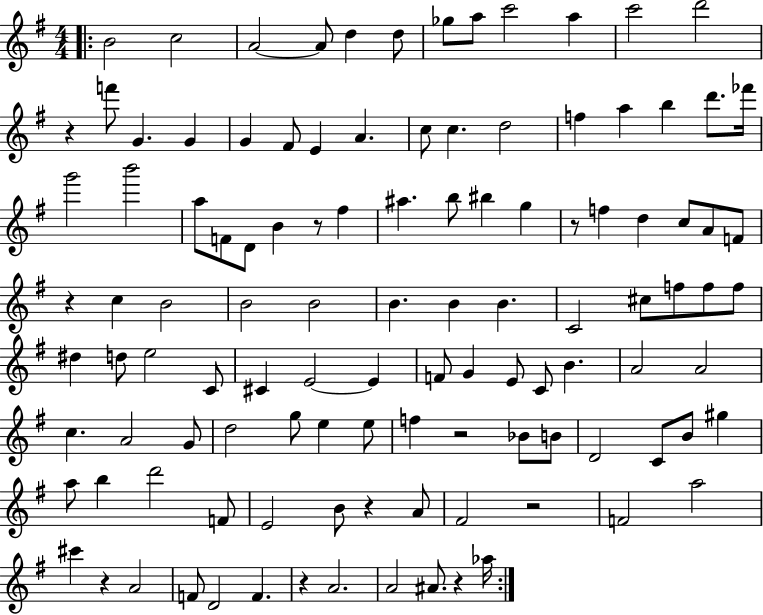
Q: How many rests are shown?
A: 10